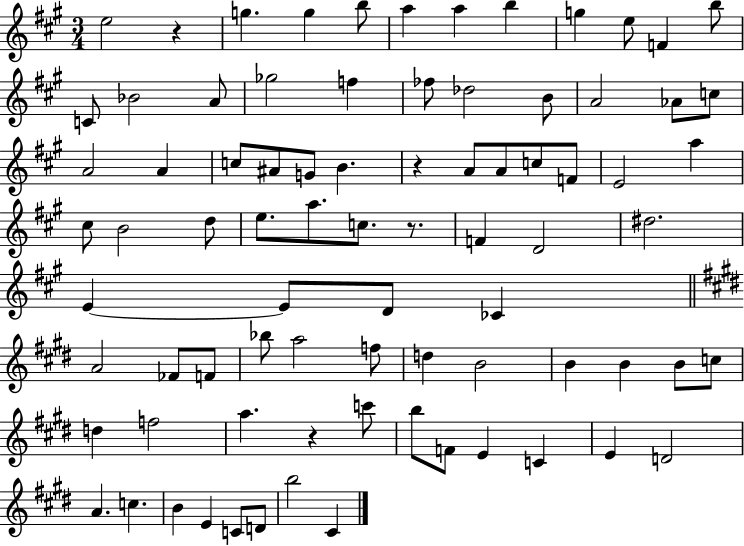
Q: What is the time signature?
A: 3/4